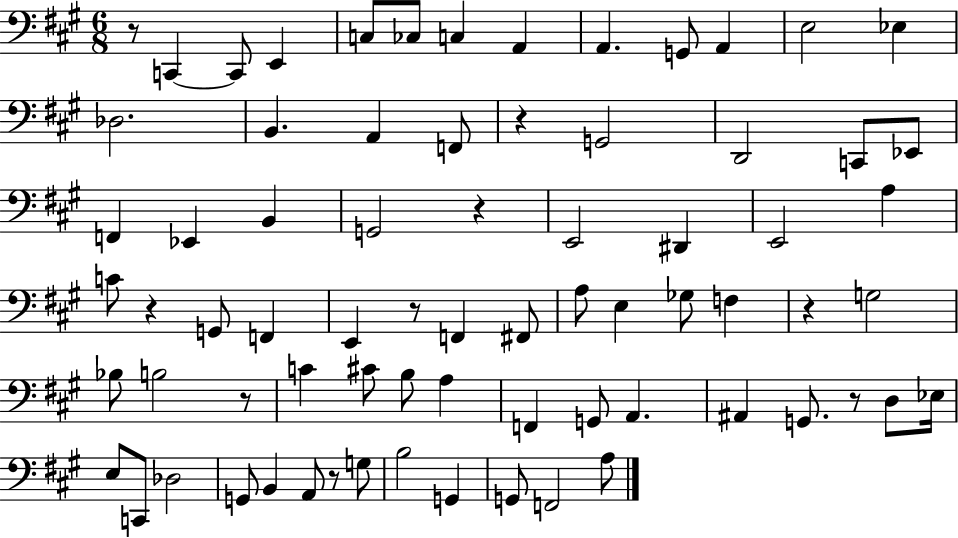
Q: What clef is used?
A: bass